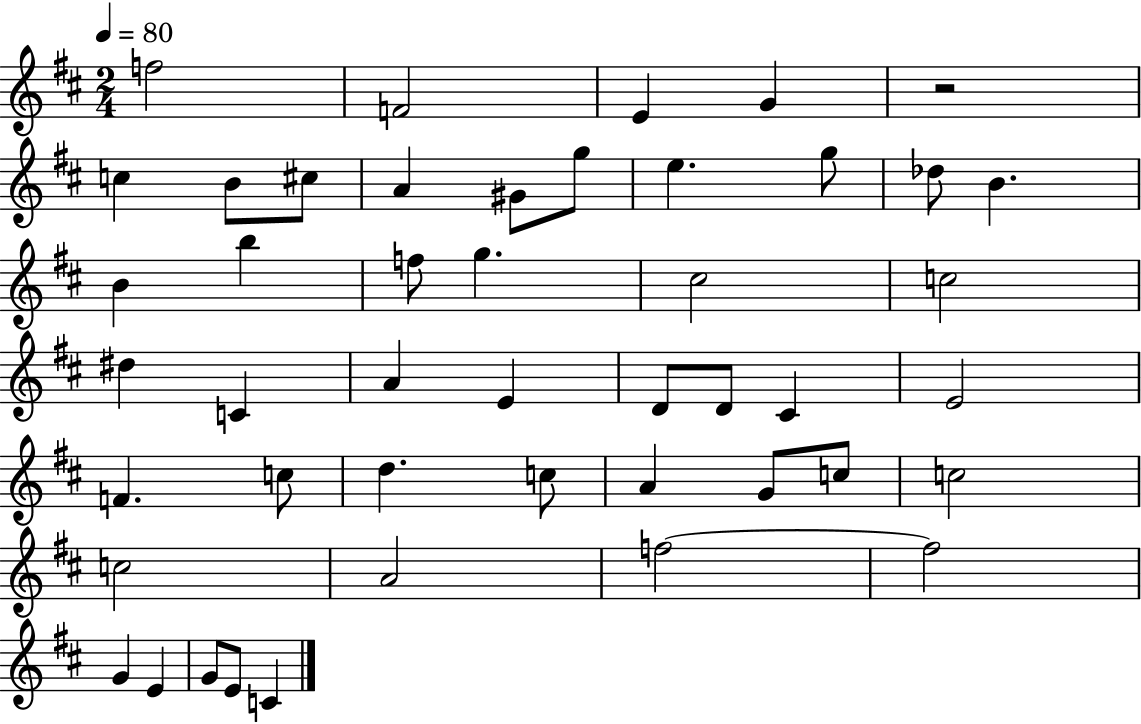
{
  \clef treble
  \numericTimeSignature
  \time 2/4
  \key d \major
  \tempo 4 = 80
  f''2 | f'2 | e'4 g'4 | r2 | \break c''4 b'8 cis''8 | a'4 gis'8 g''8 | e''4. g''8 | des''8 b'4. | \break b'4 b''4 | f''8 g''4. | cis''2 | c''2 | \break dis''4 c'4 | a'4 e'4 | d'8 d'8 cis'4 | e'2 | \break f'4. c''8 | d''4. c''8 | a'4 g'8 c''8 | c''2 | \break c''2 | a'2 | f''2~ | f''2 | \break g'4 e'4 | g'8 e'8 c'4 | \bar "|."
}